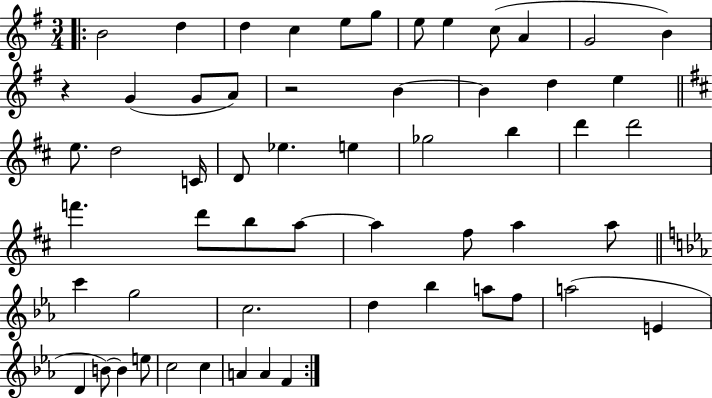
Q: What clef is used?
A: treble